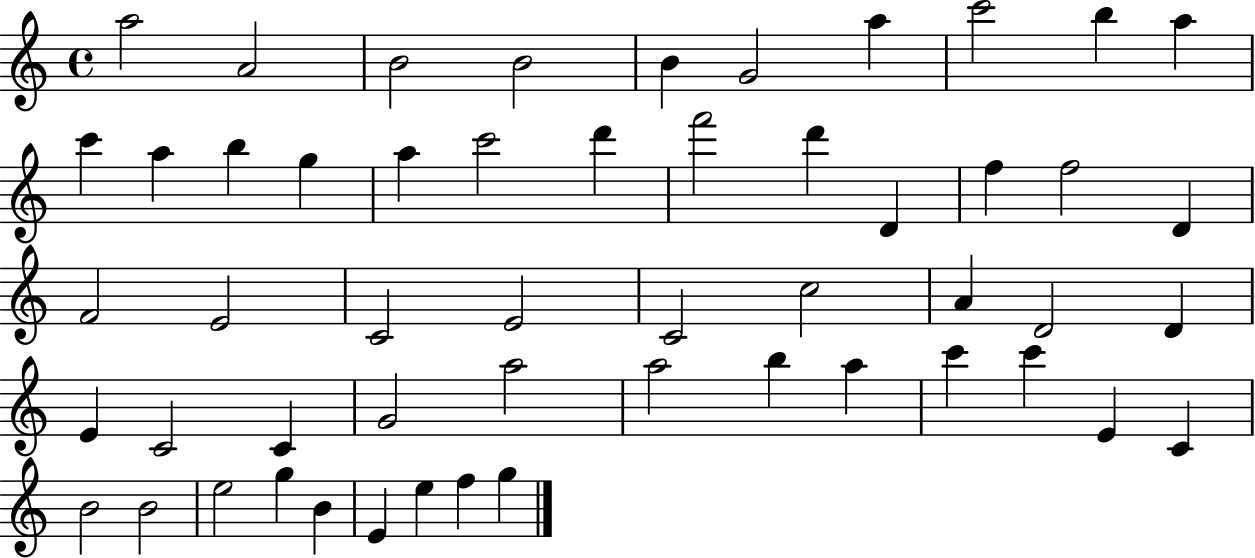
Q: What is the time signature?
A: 4/4